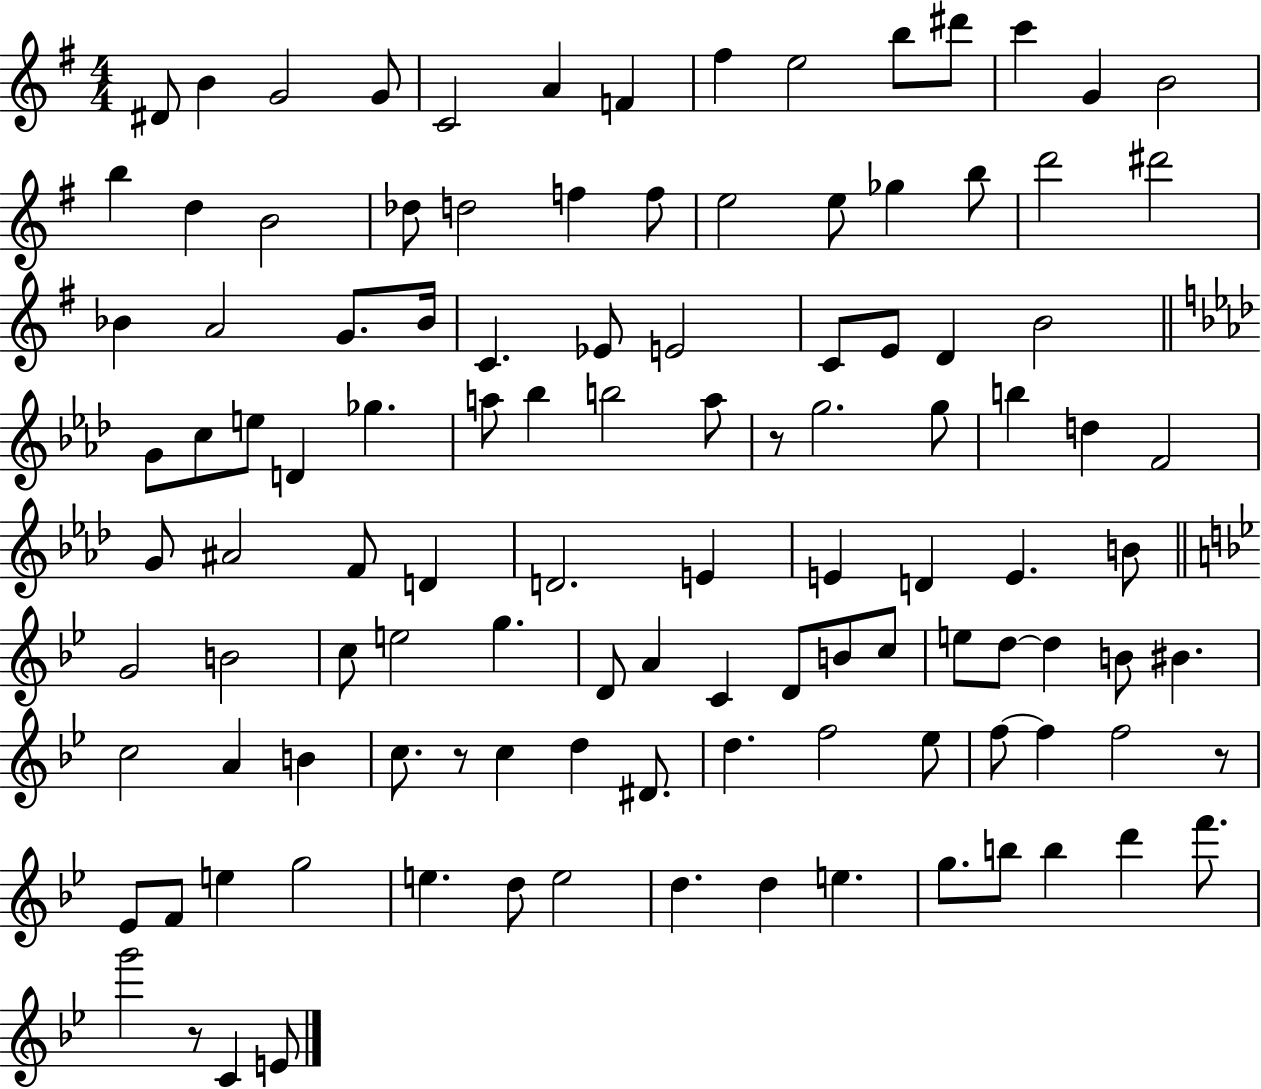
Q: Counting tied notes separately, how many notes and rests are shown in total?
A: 113